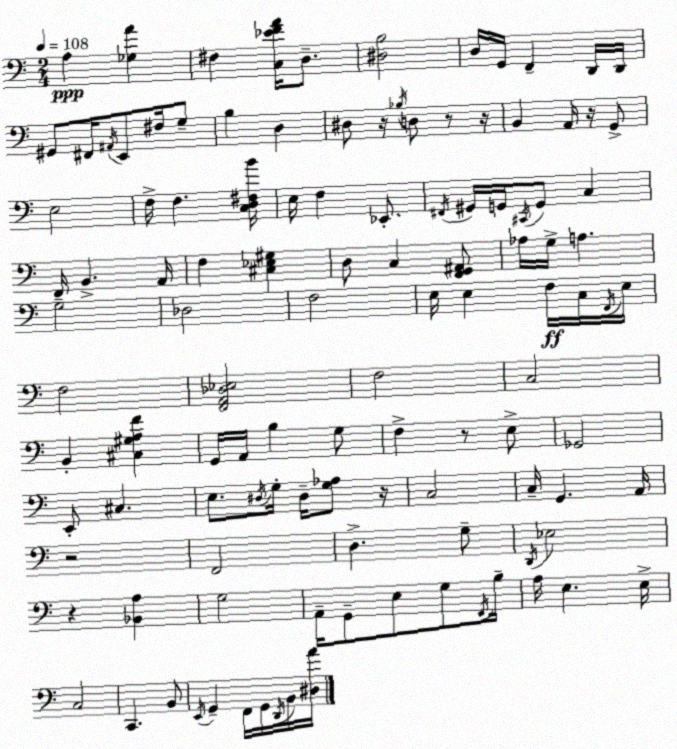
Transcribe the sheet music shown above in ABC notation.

X:1
T:
M:2/4
L:1/8
Q:1/4=108
K:C clef=bass
!ppp!A,2 [_G,A]2 | ^F,2 [C,_E=FA]/2 !tenuto!D,3/2 | [^D,B,]4 | D,/2 G,,/2 !tenuto!F,,2 D,,/2 D,,/2 |
^G,, ^F,,/2 {/^A,,/2} E,, ^F,/2 !tenuto!=G, | B,2 D,2 | ^D, z/2 {/_B,/2} =D, z z/2 | B,,2 A,,/2 z/2 !accent!G,, |
E,4 | !accent!F,/2 F,3 [C,D,^F,B]/2 | E,/2 F,2 ._E,,3/2 | {/^F,,/2} ^G,,/2 =G,,/2 {/^C,,/2} =G,, =C,2 |
!tenuto!F,,/2 !accent!B,,3 A,,/2 | F,2 [^C,_E,^G,]2 | D, C,2 [F,,G,,^A,,] | _A,/2 !accent!G,/2 =A,3 |
G,4 | _D,4 | F,4 | E,/2 E,2 !ff!F,/2 C,/2 {/F,,/2} E,/2 |
F,4 | [F,,A,,_D,_E,]4 | F,4 | C,4 |
.B,,2 [^C,^G,A,F]2 | G,,/2 A,,/2 B,2 G, | !accent!F,2 z !accent!E, | _G,,4 |
.E,, ^C,3 | E,3/2 {/^D,/2} .G,/2 !tenuto!^D,/2 [G,_A,] z/2 | C,4 | !tenuto!C,/2 G,,3 A,,/2 |
z4 | F,,4 | !accent!D,3 !tenuto!G, | {/D,,/2} _E,4 |
z2 [_B,,A,]2 | G,4 | !tenuto!A,,/2 !tenuto!G,, E, G, {/F,,/2} !tenuto!B,/2 | A,/2 E,3 !accent!E,/2 |
C,4 | C,,3 B,, | {/E,,/2} !tenuto!G,,2 F,,/2 G,,/2 {/D,,/2} B,,/2 [^D,A]/2 |]